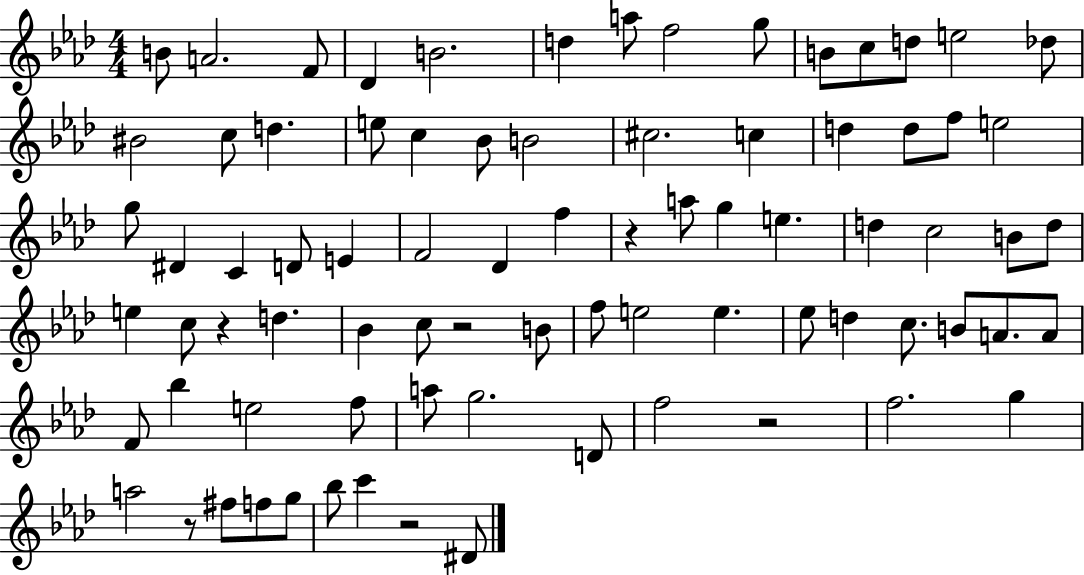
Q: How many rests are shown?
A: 6